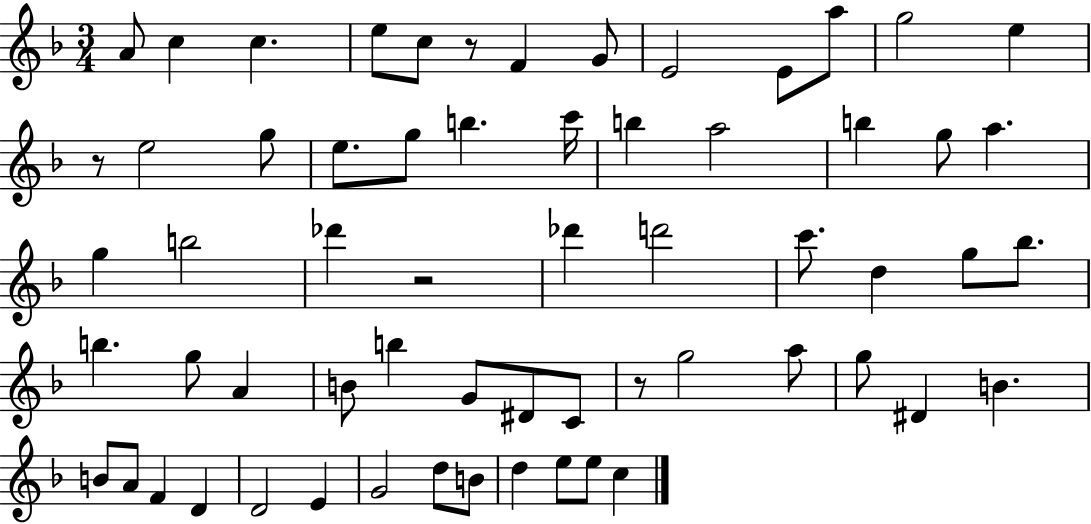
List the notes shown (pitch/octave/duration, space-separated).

A4/e C5/q C5/q. E5/e C5/e R/e F4/q G4/e E4/h E4/e A5/e G5/h E5/q R/e E5/h G5/e E5/e. G5/e B5/q. C6/s B5/q A5/h B5/q G5/e A5/q. G5/q B5/h Db6/q R/h Db6/q D6/h C6/e. D5/q G5/e Bb5/e. B5/q. G5/e A4/q B4/e B5/q G4/e D#4/e C4/e R/e G5/h A5/e G5/e D#4/q B4/q. B4/e A4/e F4/q D4/q D4/h E4/q G4/h D5/e B4/e D5/q E5/e E5/e C5/q